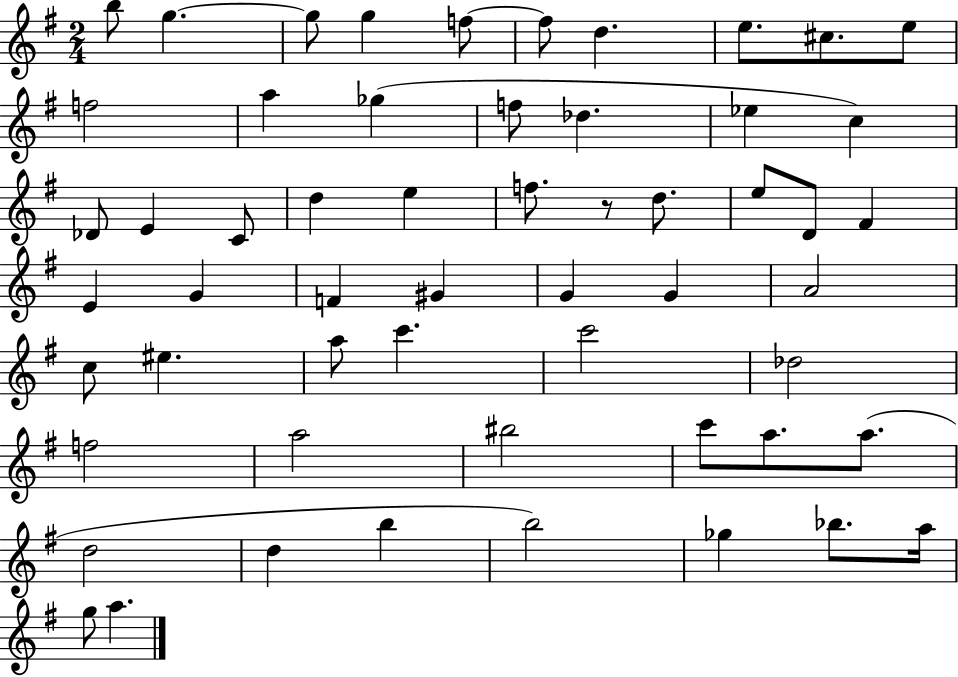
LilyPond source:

{
  \clef treble
  \numericTimeSignature
  \time 2/4
  \key g \major
  b''8 g''4.~ | g''8 g''4 f''8~ | f''8 d''4. | e''8. cis''8. e''8 | \break f''2 | a''4 ges''4( | f''8 des''4. | ees''4 c''4) | \break des'8 e'4 c'8 | d''4 e''4 | f''8. r8 d''8. | e''8 d'8 fis'4 | \break e'4 g'4 | f'4 gis'4 | g'4 g'4 | a'2 | \break c''8 eis''4. | a''8 c'''4. | c'''2 | des''2 | \break f''2 | a''2 | bis''2 | c'''8 a''8. a''8.( | \break d''2 | d''4 b''4 | b''2) | ges''4 bes''8. a''16 | \break g''8 a''4. | \bar "|."
}